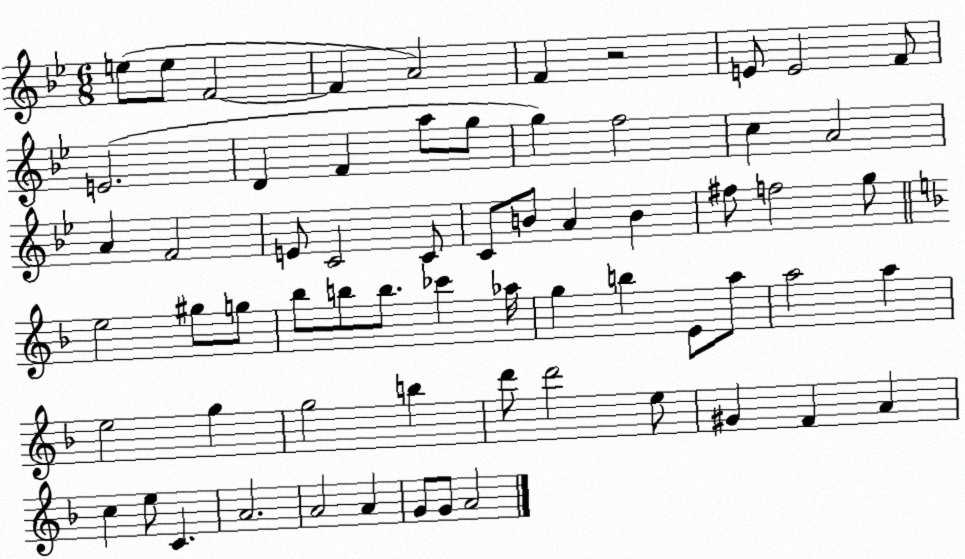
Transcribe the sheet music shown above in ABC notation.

X:1
T:
M:6/8
L:1/8
K:Bb
(=e =e F4- | F2 A4) | F2 z4 | =E =E4 F |
(=E6 | D2 F2 a g | g2) f4 | c2 A4 |
A2 F4 | =E C4 C | C =B A2 =B2 | ^f =f4 g ||
K:F
e4 ^g =g | b =b =b3/2 _c'2 _a/2 | g2 =b2 E a | a4 a2 |
e4 g2 | g4 =b2 | d' d'4 e | ^G2 F2 A2 |
c2 e C3 | A6 | A4 A2 | G G A4 |]